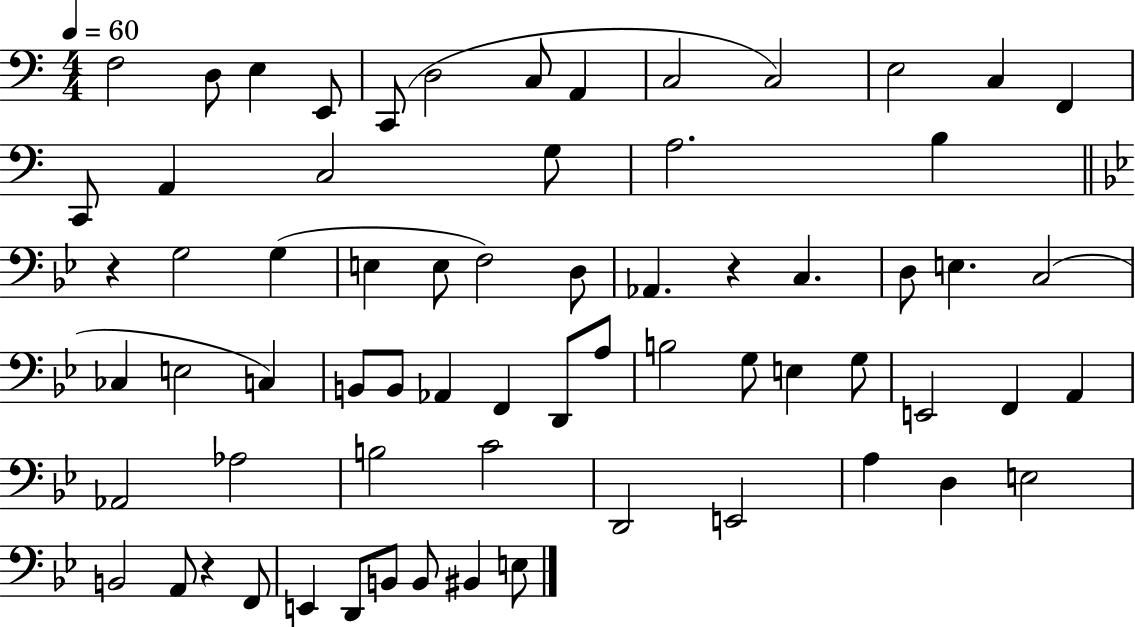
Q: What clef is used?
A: bass